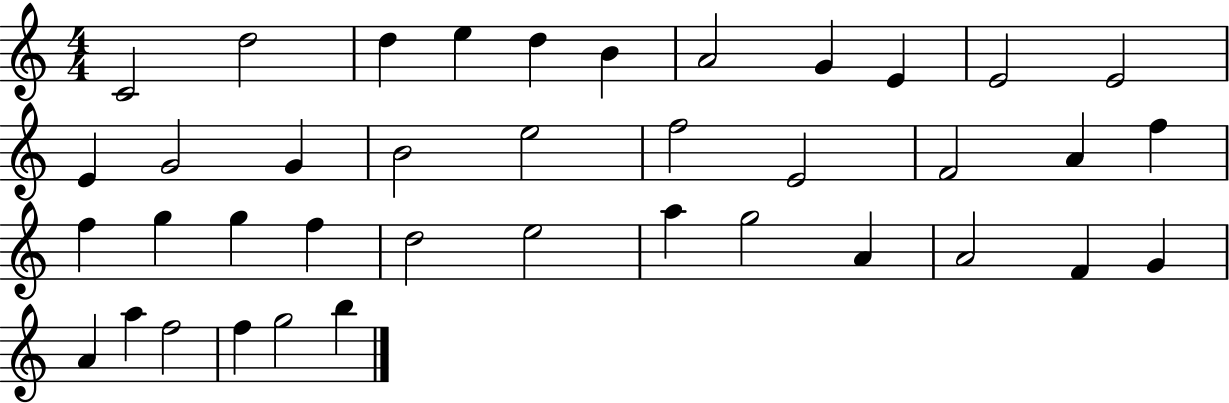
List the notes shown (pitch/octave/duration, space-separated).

C4/h D5/h D5/q E5/q D5/q B4/q A4/h G4/q E4/q E4/h E4/h E4/q G4/h G4/q B4/h E5/h F5/h E4/h F4/h A4/q F5/q F5/q G5/q G5/q F5/q D5/h E5/h A5/q G5/h A4/q A4/h F4/q G4/q A4/q A5/q F5/h F5/q G5/h B5/q